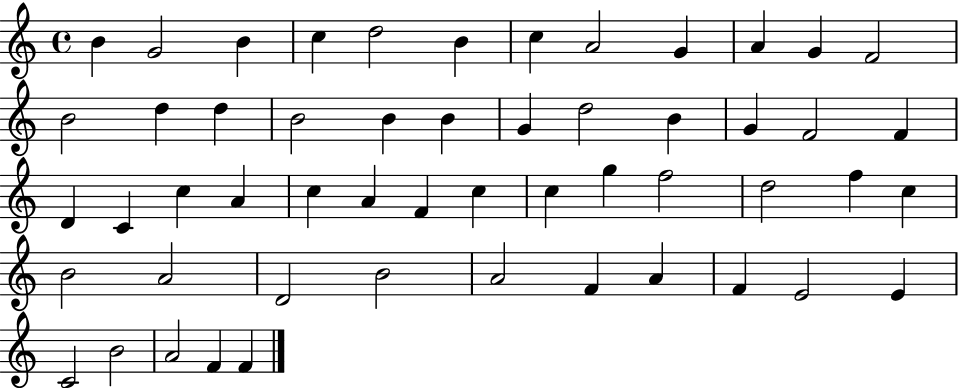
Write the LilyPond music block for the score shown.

{
  \clef treble
  \time 4/4
  \defaultTimeSignature
  \key c \major
  b'4 g'2 b'4 | c''4 d''2 b'4 | c''4 a'2 g'4 | a'4 g'4 f'2 | \break b'2 d''4 d''4 | b'2 b'4 b'4 | g'4 d''2 b'4 | g'4 f'2 f'4 | \break d'4 c'4 c''4 a'4 | c''4 a'4 f'4 c''4 | c''4 g''4 f''2 | d''2 f''4 c''4 | \break b'2 a'2 | d'2 b'2 | a'2 f'4 a'4 | f'4 e'2 e'4 | \break c'2 b'2 | a'2 f'4 f'4 | \bar "|."
}